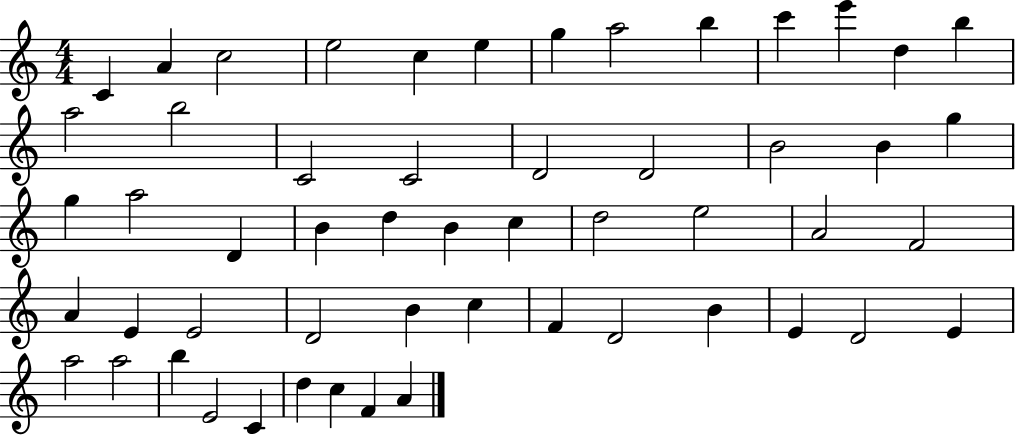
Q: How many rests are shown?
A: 0